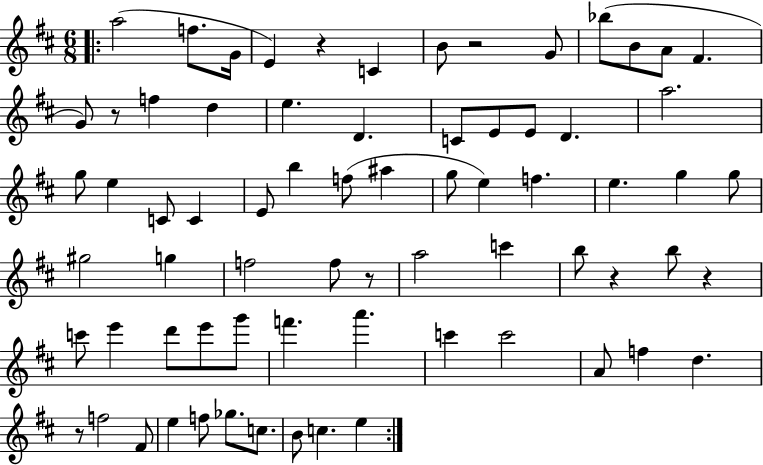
A5/h F5/e. G4/s E4/q R/q C4/q B4/e R/h G4/e Bb5/e B4/e A4/e F#4/q. G4/e R/e F5/q D5/q E5/q. D4/q. C4/e E4/e E4/e D4/q. A5/h. G5/e E5/q C4/e C4/q E4/e B5/q F5/e A#5/q G5/e E5/q F5/q. E5/q. G5/q G5/e G#5/h G5/q F5/h F5/e R/e A5/h C6/q B5/e R/q B5/e R/q C6/e E6/q D6/e E6/e G6/e F6/q. A6/q. C6/q C6/h A4/e F5/q D5/q. R/e F5/h F#4/e E5/q F5/e Gb5/e. C5/e. B4/e C5/q. E5/q